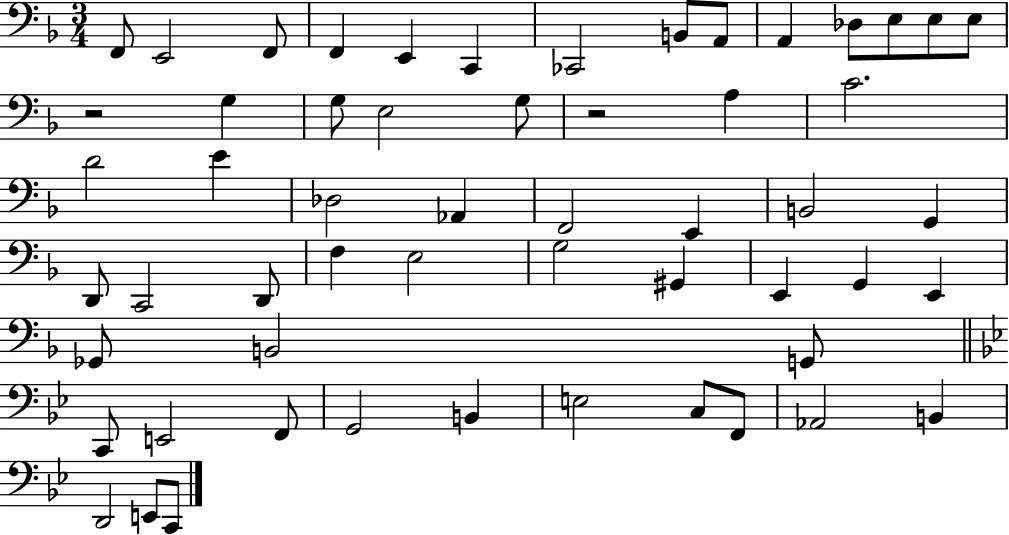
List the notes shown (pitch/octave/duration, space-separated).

F2/e E2/h F2/e F2/q E2/q C2/q Cb2/h B2/e A2/e A2/q Db3/e E3/e E3/e E3/e R/h G3/q G3/e E3/h G3/e R/h A3/q C4/h. D4/h E4/q Db3/h Ab2/q F2/h E2/q B2/h G2/q D2/e C2/h D2/e F3/q E3/h G3/h G#2/q E2/q G2/q E2/q Gb2/e B2/h G2/e C2/e E2/h F2/e G2/h B2/q E3/h C3/e F2/e Ab2/h B2/q D2/h E2/e C2/e